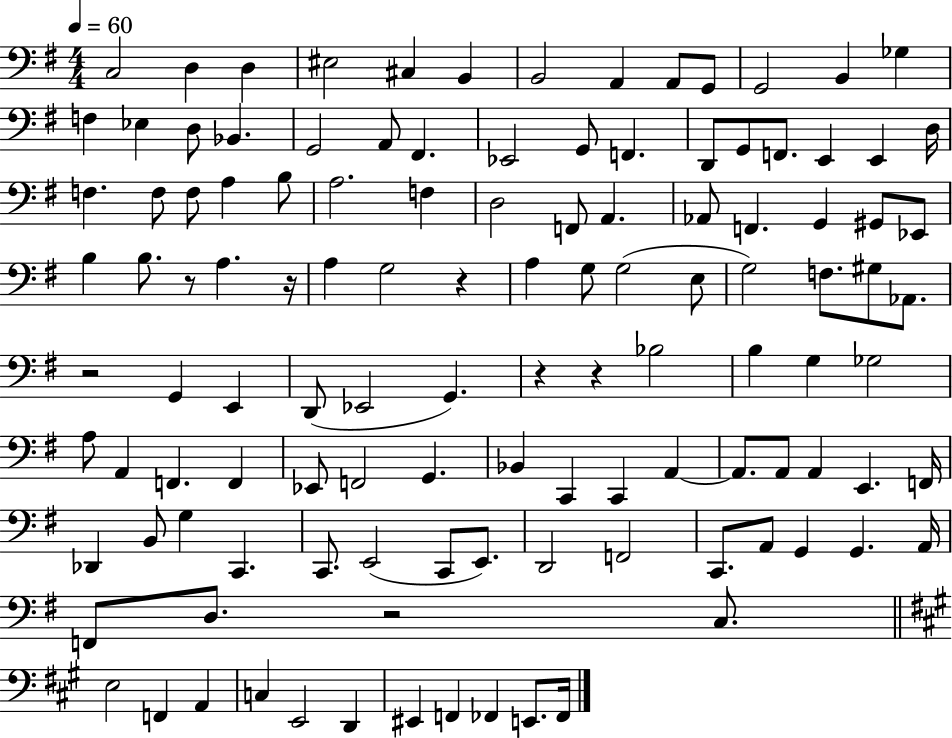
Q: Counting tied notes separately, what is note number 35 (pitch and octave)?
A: A3